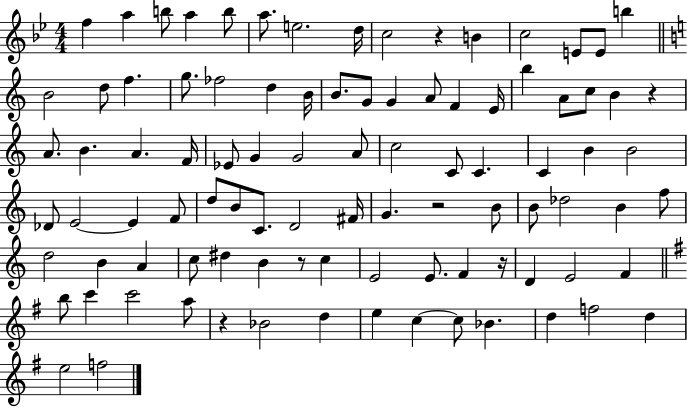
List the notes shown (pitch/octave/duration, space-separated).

F5/q A5/q B5/e A5/q B5/e A5/e. E5/h. D5/s C5/h R/q B4/q C5/h E4/e E4/e B5/q B4/h D5/e F5/q. G5/e. Fb5/h D5/q B4/s B4/e. G4/e G4/q A4/e F4/q E4/s B5/q A4/e C5/e B4/q R/q A4/e. B4/q. A4/q. F4/s Eb4/e G4/q G4/h A4/e C5/h C4/e C4/q. C4/q B4/q B4/h Db4/e E4/h E4/q F4/e D5/e B4/e C4/e. D4/h F#4/s G4/q. R/h B4/e B4/e Db5/h B4/q F5/e D5/h B4/q A4/q C5/e D#5/q B4/q R/e C5/q E4/h E4/e. F4/q R/s D4/q E4/h F4/q B5/e C6/q C6/h A5/e R/q Bb4/h D5/q E5/q C5/q C5/e Bb4/q. D5/q F5/h D5/q E5/h F5/h